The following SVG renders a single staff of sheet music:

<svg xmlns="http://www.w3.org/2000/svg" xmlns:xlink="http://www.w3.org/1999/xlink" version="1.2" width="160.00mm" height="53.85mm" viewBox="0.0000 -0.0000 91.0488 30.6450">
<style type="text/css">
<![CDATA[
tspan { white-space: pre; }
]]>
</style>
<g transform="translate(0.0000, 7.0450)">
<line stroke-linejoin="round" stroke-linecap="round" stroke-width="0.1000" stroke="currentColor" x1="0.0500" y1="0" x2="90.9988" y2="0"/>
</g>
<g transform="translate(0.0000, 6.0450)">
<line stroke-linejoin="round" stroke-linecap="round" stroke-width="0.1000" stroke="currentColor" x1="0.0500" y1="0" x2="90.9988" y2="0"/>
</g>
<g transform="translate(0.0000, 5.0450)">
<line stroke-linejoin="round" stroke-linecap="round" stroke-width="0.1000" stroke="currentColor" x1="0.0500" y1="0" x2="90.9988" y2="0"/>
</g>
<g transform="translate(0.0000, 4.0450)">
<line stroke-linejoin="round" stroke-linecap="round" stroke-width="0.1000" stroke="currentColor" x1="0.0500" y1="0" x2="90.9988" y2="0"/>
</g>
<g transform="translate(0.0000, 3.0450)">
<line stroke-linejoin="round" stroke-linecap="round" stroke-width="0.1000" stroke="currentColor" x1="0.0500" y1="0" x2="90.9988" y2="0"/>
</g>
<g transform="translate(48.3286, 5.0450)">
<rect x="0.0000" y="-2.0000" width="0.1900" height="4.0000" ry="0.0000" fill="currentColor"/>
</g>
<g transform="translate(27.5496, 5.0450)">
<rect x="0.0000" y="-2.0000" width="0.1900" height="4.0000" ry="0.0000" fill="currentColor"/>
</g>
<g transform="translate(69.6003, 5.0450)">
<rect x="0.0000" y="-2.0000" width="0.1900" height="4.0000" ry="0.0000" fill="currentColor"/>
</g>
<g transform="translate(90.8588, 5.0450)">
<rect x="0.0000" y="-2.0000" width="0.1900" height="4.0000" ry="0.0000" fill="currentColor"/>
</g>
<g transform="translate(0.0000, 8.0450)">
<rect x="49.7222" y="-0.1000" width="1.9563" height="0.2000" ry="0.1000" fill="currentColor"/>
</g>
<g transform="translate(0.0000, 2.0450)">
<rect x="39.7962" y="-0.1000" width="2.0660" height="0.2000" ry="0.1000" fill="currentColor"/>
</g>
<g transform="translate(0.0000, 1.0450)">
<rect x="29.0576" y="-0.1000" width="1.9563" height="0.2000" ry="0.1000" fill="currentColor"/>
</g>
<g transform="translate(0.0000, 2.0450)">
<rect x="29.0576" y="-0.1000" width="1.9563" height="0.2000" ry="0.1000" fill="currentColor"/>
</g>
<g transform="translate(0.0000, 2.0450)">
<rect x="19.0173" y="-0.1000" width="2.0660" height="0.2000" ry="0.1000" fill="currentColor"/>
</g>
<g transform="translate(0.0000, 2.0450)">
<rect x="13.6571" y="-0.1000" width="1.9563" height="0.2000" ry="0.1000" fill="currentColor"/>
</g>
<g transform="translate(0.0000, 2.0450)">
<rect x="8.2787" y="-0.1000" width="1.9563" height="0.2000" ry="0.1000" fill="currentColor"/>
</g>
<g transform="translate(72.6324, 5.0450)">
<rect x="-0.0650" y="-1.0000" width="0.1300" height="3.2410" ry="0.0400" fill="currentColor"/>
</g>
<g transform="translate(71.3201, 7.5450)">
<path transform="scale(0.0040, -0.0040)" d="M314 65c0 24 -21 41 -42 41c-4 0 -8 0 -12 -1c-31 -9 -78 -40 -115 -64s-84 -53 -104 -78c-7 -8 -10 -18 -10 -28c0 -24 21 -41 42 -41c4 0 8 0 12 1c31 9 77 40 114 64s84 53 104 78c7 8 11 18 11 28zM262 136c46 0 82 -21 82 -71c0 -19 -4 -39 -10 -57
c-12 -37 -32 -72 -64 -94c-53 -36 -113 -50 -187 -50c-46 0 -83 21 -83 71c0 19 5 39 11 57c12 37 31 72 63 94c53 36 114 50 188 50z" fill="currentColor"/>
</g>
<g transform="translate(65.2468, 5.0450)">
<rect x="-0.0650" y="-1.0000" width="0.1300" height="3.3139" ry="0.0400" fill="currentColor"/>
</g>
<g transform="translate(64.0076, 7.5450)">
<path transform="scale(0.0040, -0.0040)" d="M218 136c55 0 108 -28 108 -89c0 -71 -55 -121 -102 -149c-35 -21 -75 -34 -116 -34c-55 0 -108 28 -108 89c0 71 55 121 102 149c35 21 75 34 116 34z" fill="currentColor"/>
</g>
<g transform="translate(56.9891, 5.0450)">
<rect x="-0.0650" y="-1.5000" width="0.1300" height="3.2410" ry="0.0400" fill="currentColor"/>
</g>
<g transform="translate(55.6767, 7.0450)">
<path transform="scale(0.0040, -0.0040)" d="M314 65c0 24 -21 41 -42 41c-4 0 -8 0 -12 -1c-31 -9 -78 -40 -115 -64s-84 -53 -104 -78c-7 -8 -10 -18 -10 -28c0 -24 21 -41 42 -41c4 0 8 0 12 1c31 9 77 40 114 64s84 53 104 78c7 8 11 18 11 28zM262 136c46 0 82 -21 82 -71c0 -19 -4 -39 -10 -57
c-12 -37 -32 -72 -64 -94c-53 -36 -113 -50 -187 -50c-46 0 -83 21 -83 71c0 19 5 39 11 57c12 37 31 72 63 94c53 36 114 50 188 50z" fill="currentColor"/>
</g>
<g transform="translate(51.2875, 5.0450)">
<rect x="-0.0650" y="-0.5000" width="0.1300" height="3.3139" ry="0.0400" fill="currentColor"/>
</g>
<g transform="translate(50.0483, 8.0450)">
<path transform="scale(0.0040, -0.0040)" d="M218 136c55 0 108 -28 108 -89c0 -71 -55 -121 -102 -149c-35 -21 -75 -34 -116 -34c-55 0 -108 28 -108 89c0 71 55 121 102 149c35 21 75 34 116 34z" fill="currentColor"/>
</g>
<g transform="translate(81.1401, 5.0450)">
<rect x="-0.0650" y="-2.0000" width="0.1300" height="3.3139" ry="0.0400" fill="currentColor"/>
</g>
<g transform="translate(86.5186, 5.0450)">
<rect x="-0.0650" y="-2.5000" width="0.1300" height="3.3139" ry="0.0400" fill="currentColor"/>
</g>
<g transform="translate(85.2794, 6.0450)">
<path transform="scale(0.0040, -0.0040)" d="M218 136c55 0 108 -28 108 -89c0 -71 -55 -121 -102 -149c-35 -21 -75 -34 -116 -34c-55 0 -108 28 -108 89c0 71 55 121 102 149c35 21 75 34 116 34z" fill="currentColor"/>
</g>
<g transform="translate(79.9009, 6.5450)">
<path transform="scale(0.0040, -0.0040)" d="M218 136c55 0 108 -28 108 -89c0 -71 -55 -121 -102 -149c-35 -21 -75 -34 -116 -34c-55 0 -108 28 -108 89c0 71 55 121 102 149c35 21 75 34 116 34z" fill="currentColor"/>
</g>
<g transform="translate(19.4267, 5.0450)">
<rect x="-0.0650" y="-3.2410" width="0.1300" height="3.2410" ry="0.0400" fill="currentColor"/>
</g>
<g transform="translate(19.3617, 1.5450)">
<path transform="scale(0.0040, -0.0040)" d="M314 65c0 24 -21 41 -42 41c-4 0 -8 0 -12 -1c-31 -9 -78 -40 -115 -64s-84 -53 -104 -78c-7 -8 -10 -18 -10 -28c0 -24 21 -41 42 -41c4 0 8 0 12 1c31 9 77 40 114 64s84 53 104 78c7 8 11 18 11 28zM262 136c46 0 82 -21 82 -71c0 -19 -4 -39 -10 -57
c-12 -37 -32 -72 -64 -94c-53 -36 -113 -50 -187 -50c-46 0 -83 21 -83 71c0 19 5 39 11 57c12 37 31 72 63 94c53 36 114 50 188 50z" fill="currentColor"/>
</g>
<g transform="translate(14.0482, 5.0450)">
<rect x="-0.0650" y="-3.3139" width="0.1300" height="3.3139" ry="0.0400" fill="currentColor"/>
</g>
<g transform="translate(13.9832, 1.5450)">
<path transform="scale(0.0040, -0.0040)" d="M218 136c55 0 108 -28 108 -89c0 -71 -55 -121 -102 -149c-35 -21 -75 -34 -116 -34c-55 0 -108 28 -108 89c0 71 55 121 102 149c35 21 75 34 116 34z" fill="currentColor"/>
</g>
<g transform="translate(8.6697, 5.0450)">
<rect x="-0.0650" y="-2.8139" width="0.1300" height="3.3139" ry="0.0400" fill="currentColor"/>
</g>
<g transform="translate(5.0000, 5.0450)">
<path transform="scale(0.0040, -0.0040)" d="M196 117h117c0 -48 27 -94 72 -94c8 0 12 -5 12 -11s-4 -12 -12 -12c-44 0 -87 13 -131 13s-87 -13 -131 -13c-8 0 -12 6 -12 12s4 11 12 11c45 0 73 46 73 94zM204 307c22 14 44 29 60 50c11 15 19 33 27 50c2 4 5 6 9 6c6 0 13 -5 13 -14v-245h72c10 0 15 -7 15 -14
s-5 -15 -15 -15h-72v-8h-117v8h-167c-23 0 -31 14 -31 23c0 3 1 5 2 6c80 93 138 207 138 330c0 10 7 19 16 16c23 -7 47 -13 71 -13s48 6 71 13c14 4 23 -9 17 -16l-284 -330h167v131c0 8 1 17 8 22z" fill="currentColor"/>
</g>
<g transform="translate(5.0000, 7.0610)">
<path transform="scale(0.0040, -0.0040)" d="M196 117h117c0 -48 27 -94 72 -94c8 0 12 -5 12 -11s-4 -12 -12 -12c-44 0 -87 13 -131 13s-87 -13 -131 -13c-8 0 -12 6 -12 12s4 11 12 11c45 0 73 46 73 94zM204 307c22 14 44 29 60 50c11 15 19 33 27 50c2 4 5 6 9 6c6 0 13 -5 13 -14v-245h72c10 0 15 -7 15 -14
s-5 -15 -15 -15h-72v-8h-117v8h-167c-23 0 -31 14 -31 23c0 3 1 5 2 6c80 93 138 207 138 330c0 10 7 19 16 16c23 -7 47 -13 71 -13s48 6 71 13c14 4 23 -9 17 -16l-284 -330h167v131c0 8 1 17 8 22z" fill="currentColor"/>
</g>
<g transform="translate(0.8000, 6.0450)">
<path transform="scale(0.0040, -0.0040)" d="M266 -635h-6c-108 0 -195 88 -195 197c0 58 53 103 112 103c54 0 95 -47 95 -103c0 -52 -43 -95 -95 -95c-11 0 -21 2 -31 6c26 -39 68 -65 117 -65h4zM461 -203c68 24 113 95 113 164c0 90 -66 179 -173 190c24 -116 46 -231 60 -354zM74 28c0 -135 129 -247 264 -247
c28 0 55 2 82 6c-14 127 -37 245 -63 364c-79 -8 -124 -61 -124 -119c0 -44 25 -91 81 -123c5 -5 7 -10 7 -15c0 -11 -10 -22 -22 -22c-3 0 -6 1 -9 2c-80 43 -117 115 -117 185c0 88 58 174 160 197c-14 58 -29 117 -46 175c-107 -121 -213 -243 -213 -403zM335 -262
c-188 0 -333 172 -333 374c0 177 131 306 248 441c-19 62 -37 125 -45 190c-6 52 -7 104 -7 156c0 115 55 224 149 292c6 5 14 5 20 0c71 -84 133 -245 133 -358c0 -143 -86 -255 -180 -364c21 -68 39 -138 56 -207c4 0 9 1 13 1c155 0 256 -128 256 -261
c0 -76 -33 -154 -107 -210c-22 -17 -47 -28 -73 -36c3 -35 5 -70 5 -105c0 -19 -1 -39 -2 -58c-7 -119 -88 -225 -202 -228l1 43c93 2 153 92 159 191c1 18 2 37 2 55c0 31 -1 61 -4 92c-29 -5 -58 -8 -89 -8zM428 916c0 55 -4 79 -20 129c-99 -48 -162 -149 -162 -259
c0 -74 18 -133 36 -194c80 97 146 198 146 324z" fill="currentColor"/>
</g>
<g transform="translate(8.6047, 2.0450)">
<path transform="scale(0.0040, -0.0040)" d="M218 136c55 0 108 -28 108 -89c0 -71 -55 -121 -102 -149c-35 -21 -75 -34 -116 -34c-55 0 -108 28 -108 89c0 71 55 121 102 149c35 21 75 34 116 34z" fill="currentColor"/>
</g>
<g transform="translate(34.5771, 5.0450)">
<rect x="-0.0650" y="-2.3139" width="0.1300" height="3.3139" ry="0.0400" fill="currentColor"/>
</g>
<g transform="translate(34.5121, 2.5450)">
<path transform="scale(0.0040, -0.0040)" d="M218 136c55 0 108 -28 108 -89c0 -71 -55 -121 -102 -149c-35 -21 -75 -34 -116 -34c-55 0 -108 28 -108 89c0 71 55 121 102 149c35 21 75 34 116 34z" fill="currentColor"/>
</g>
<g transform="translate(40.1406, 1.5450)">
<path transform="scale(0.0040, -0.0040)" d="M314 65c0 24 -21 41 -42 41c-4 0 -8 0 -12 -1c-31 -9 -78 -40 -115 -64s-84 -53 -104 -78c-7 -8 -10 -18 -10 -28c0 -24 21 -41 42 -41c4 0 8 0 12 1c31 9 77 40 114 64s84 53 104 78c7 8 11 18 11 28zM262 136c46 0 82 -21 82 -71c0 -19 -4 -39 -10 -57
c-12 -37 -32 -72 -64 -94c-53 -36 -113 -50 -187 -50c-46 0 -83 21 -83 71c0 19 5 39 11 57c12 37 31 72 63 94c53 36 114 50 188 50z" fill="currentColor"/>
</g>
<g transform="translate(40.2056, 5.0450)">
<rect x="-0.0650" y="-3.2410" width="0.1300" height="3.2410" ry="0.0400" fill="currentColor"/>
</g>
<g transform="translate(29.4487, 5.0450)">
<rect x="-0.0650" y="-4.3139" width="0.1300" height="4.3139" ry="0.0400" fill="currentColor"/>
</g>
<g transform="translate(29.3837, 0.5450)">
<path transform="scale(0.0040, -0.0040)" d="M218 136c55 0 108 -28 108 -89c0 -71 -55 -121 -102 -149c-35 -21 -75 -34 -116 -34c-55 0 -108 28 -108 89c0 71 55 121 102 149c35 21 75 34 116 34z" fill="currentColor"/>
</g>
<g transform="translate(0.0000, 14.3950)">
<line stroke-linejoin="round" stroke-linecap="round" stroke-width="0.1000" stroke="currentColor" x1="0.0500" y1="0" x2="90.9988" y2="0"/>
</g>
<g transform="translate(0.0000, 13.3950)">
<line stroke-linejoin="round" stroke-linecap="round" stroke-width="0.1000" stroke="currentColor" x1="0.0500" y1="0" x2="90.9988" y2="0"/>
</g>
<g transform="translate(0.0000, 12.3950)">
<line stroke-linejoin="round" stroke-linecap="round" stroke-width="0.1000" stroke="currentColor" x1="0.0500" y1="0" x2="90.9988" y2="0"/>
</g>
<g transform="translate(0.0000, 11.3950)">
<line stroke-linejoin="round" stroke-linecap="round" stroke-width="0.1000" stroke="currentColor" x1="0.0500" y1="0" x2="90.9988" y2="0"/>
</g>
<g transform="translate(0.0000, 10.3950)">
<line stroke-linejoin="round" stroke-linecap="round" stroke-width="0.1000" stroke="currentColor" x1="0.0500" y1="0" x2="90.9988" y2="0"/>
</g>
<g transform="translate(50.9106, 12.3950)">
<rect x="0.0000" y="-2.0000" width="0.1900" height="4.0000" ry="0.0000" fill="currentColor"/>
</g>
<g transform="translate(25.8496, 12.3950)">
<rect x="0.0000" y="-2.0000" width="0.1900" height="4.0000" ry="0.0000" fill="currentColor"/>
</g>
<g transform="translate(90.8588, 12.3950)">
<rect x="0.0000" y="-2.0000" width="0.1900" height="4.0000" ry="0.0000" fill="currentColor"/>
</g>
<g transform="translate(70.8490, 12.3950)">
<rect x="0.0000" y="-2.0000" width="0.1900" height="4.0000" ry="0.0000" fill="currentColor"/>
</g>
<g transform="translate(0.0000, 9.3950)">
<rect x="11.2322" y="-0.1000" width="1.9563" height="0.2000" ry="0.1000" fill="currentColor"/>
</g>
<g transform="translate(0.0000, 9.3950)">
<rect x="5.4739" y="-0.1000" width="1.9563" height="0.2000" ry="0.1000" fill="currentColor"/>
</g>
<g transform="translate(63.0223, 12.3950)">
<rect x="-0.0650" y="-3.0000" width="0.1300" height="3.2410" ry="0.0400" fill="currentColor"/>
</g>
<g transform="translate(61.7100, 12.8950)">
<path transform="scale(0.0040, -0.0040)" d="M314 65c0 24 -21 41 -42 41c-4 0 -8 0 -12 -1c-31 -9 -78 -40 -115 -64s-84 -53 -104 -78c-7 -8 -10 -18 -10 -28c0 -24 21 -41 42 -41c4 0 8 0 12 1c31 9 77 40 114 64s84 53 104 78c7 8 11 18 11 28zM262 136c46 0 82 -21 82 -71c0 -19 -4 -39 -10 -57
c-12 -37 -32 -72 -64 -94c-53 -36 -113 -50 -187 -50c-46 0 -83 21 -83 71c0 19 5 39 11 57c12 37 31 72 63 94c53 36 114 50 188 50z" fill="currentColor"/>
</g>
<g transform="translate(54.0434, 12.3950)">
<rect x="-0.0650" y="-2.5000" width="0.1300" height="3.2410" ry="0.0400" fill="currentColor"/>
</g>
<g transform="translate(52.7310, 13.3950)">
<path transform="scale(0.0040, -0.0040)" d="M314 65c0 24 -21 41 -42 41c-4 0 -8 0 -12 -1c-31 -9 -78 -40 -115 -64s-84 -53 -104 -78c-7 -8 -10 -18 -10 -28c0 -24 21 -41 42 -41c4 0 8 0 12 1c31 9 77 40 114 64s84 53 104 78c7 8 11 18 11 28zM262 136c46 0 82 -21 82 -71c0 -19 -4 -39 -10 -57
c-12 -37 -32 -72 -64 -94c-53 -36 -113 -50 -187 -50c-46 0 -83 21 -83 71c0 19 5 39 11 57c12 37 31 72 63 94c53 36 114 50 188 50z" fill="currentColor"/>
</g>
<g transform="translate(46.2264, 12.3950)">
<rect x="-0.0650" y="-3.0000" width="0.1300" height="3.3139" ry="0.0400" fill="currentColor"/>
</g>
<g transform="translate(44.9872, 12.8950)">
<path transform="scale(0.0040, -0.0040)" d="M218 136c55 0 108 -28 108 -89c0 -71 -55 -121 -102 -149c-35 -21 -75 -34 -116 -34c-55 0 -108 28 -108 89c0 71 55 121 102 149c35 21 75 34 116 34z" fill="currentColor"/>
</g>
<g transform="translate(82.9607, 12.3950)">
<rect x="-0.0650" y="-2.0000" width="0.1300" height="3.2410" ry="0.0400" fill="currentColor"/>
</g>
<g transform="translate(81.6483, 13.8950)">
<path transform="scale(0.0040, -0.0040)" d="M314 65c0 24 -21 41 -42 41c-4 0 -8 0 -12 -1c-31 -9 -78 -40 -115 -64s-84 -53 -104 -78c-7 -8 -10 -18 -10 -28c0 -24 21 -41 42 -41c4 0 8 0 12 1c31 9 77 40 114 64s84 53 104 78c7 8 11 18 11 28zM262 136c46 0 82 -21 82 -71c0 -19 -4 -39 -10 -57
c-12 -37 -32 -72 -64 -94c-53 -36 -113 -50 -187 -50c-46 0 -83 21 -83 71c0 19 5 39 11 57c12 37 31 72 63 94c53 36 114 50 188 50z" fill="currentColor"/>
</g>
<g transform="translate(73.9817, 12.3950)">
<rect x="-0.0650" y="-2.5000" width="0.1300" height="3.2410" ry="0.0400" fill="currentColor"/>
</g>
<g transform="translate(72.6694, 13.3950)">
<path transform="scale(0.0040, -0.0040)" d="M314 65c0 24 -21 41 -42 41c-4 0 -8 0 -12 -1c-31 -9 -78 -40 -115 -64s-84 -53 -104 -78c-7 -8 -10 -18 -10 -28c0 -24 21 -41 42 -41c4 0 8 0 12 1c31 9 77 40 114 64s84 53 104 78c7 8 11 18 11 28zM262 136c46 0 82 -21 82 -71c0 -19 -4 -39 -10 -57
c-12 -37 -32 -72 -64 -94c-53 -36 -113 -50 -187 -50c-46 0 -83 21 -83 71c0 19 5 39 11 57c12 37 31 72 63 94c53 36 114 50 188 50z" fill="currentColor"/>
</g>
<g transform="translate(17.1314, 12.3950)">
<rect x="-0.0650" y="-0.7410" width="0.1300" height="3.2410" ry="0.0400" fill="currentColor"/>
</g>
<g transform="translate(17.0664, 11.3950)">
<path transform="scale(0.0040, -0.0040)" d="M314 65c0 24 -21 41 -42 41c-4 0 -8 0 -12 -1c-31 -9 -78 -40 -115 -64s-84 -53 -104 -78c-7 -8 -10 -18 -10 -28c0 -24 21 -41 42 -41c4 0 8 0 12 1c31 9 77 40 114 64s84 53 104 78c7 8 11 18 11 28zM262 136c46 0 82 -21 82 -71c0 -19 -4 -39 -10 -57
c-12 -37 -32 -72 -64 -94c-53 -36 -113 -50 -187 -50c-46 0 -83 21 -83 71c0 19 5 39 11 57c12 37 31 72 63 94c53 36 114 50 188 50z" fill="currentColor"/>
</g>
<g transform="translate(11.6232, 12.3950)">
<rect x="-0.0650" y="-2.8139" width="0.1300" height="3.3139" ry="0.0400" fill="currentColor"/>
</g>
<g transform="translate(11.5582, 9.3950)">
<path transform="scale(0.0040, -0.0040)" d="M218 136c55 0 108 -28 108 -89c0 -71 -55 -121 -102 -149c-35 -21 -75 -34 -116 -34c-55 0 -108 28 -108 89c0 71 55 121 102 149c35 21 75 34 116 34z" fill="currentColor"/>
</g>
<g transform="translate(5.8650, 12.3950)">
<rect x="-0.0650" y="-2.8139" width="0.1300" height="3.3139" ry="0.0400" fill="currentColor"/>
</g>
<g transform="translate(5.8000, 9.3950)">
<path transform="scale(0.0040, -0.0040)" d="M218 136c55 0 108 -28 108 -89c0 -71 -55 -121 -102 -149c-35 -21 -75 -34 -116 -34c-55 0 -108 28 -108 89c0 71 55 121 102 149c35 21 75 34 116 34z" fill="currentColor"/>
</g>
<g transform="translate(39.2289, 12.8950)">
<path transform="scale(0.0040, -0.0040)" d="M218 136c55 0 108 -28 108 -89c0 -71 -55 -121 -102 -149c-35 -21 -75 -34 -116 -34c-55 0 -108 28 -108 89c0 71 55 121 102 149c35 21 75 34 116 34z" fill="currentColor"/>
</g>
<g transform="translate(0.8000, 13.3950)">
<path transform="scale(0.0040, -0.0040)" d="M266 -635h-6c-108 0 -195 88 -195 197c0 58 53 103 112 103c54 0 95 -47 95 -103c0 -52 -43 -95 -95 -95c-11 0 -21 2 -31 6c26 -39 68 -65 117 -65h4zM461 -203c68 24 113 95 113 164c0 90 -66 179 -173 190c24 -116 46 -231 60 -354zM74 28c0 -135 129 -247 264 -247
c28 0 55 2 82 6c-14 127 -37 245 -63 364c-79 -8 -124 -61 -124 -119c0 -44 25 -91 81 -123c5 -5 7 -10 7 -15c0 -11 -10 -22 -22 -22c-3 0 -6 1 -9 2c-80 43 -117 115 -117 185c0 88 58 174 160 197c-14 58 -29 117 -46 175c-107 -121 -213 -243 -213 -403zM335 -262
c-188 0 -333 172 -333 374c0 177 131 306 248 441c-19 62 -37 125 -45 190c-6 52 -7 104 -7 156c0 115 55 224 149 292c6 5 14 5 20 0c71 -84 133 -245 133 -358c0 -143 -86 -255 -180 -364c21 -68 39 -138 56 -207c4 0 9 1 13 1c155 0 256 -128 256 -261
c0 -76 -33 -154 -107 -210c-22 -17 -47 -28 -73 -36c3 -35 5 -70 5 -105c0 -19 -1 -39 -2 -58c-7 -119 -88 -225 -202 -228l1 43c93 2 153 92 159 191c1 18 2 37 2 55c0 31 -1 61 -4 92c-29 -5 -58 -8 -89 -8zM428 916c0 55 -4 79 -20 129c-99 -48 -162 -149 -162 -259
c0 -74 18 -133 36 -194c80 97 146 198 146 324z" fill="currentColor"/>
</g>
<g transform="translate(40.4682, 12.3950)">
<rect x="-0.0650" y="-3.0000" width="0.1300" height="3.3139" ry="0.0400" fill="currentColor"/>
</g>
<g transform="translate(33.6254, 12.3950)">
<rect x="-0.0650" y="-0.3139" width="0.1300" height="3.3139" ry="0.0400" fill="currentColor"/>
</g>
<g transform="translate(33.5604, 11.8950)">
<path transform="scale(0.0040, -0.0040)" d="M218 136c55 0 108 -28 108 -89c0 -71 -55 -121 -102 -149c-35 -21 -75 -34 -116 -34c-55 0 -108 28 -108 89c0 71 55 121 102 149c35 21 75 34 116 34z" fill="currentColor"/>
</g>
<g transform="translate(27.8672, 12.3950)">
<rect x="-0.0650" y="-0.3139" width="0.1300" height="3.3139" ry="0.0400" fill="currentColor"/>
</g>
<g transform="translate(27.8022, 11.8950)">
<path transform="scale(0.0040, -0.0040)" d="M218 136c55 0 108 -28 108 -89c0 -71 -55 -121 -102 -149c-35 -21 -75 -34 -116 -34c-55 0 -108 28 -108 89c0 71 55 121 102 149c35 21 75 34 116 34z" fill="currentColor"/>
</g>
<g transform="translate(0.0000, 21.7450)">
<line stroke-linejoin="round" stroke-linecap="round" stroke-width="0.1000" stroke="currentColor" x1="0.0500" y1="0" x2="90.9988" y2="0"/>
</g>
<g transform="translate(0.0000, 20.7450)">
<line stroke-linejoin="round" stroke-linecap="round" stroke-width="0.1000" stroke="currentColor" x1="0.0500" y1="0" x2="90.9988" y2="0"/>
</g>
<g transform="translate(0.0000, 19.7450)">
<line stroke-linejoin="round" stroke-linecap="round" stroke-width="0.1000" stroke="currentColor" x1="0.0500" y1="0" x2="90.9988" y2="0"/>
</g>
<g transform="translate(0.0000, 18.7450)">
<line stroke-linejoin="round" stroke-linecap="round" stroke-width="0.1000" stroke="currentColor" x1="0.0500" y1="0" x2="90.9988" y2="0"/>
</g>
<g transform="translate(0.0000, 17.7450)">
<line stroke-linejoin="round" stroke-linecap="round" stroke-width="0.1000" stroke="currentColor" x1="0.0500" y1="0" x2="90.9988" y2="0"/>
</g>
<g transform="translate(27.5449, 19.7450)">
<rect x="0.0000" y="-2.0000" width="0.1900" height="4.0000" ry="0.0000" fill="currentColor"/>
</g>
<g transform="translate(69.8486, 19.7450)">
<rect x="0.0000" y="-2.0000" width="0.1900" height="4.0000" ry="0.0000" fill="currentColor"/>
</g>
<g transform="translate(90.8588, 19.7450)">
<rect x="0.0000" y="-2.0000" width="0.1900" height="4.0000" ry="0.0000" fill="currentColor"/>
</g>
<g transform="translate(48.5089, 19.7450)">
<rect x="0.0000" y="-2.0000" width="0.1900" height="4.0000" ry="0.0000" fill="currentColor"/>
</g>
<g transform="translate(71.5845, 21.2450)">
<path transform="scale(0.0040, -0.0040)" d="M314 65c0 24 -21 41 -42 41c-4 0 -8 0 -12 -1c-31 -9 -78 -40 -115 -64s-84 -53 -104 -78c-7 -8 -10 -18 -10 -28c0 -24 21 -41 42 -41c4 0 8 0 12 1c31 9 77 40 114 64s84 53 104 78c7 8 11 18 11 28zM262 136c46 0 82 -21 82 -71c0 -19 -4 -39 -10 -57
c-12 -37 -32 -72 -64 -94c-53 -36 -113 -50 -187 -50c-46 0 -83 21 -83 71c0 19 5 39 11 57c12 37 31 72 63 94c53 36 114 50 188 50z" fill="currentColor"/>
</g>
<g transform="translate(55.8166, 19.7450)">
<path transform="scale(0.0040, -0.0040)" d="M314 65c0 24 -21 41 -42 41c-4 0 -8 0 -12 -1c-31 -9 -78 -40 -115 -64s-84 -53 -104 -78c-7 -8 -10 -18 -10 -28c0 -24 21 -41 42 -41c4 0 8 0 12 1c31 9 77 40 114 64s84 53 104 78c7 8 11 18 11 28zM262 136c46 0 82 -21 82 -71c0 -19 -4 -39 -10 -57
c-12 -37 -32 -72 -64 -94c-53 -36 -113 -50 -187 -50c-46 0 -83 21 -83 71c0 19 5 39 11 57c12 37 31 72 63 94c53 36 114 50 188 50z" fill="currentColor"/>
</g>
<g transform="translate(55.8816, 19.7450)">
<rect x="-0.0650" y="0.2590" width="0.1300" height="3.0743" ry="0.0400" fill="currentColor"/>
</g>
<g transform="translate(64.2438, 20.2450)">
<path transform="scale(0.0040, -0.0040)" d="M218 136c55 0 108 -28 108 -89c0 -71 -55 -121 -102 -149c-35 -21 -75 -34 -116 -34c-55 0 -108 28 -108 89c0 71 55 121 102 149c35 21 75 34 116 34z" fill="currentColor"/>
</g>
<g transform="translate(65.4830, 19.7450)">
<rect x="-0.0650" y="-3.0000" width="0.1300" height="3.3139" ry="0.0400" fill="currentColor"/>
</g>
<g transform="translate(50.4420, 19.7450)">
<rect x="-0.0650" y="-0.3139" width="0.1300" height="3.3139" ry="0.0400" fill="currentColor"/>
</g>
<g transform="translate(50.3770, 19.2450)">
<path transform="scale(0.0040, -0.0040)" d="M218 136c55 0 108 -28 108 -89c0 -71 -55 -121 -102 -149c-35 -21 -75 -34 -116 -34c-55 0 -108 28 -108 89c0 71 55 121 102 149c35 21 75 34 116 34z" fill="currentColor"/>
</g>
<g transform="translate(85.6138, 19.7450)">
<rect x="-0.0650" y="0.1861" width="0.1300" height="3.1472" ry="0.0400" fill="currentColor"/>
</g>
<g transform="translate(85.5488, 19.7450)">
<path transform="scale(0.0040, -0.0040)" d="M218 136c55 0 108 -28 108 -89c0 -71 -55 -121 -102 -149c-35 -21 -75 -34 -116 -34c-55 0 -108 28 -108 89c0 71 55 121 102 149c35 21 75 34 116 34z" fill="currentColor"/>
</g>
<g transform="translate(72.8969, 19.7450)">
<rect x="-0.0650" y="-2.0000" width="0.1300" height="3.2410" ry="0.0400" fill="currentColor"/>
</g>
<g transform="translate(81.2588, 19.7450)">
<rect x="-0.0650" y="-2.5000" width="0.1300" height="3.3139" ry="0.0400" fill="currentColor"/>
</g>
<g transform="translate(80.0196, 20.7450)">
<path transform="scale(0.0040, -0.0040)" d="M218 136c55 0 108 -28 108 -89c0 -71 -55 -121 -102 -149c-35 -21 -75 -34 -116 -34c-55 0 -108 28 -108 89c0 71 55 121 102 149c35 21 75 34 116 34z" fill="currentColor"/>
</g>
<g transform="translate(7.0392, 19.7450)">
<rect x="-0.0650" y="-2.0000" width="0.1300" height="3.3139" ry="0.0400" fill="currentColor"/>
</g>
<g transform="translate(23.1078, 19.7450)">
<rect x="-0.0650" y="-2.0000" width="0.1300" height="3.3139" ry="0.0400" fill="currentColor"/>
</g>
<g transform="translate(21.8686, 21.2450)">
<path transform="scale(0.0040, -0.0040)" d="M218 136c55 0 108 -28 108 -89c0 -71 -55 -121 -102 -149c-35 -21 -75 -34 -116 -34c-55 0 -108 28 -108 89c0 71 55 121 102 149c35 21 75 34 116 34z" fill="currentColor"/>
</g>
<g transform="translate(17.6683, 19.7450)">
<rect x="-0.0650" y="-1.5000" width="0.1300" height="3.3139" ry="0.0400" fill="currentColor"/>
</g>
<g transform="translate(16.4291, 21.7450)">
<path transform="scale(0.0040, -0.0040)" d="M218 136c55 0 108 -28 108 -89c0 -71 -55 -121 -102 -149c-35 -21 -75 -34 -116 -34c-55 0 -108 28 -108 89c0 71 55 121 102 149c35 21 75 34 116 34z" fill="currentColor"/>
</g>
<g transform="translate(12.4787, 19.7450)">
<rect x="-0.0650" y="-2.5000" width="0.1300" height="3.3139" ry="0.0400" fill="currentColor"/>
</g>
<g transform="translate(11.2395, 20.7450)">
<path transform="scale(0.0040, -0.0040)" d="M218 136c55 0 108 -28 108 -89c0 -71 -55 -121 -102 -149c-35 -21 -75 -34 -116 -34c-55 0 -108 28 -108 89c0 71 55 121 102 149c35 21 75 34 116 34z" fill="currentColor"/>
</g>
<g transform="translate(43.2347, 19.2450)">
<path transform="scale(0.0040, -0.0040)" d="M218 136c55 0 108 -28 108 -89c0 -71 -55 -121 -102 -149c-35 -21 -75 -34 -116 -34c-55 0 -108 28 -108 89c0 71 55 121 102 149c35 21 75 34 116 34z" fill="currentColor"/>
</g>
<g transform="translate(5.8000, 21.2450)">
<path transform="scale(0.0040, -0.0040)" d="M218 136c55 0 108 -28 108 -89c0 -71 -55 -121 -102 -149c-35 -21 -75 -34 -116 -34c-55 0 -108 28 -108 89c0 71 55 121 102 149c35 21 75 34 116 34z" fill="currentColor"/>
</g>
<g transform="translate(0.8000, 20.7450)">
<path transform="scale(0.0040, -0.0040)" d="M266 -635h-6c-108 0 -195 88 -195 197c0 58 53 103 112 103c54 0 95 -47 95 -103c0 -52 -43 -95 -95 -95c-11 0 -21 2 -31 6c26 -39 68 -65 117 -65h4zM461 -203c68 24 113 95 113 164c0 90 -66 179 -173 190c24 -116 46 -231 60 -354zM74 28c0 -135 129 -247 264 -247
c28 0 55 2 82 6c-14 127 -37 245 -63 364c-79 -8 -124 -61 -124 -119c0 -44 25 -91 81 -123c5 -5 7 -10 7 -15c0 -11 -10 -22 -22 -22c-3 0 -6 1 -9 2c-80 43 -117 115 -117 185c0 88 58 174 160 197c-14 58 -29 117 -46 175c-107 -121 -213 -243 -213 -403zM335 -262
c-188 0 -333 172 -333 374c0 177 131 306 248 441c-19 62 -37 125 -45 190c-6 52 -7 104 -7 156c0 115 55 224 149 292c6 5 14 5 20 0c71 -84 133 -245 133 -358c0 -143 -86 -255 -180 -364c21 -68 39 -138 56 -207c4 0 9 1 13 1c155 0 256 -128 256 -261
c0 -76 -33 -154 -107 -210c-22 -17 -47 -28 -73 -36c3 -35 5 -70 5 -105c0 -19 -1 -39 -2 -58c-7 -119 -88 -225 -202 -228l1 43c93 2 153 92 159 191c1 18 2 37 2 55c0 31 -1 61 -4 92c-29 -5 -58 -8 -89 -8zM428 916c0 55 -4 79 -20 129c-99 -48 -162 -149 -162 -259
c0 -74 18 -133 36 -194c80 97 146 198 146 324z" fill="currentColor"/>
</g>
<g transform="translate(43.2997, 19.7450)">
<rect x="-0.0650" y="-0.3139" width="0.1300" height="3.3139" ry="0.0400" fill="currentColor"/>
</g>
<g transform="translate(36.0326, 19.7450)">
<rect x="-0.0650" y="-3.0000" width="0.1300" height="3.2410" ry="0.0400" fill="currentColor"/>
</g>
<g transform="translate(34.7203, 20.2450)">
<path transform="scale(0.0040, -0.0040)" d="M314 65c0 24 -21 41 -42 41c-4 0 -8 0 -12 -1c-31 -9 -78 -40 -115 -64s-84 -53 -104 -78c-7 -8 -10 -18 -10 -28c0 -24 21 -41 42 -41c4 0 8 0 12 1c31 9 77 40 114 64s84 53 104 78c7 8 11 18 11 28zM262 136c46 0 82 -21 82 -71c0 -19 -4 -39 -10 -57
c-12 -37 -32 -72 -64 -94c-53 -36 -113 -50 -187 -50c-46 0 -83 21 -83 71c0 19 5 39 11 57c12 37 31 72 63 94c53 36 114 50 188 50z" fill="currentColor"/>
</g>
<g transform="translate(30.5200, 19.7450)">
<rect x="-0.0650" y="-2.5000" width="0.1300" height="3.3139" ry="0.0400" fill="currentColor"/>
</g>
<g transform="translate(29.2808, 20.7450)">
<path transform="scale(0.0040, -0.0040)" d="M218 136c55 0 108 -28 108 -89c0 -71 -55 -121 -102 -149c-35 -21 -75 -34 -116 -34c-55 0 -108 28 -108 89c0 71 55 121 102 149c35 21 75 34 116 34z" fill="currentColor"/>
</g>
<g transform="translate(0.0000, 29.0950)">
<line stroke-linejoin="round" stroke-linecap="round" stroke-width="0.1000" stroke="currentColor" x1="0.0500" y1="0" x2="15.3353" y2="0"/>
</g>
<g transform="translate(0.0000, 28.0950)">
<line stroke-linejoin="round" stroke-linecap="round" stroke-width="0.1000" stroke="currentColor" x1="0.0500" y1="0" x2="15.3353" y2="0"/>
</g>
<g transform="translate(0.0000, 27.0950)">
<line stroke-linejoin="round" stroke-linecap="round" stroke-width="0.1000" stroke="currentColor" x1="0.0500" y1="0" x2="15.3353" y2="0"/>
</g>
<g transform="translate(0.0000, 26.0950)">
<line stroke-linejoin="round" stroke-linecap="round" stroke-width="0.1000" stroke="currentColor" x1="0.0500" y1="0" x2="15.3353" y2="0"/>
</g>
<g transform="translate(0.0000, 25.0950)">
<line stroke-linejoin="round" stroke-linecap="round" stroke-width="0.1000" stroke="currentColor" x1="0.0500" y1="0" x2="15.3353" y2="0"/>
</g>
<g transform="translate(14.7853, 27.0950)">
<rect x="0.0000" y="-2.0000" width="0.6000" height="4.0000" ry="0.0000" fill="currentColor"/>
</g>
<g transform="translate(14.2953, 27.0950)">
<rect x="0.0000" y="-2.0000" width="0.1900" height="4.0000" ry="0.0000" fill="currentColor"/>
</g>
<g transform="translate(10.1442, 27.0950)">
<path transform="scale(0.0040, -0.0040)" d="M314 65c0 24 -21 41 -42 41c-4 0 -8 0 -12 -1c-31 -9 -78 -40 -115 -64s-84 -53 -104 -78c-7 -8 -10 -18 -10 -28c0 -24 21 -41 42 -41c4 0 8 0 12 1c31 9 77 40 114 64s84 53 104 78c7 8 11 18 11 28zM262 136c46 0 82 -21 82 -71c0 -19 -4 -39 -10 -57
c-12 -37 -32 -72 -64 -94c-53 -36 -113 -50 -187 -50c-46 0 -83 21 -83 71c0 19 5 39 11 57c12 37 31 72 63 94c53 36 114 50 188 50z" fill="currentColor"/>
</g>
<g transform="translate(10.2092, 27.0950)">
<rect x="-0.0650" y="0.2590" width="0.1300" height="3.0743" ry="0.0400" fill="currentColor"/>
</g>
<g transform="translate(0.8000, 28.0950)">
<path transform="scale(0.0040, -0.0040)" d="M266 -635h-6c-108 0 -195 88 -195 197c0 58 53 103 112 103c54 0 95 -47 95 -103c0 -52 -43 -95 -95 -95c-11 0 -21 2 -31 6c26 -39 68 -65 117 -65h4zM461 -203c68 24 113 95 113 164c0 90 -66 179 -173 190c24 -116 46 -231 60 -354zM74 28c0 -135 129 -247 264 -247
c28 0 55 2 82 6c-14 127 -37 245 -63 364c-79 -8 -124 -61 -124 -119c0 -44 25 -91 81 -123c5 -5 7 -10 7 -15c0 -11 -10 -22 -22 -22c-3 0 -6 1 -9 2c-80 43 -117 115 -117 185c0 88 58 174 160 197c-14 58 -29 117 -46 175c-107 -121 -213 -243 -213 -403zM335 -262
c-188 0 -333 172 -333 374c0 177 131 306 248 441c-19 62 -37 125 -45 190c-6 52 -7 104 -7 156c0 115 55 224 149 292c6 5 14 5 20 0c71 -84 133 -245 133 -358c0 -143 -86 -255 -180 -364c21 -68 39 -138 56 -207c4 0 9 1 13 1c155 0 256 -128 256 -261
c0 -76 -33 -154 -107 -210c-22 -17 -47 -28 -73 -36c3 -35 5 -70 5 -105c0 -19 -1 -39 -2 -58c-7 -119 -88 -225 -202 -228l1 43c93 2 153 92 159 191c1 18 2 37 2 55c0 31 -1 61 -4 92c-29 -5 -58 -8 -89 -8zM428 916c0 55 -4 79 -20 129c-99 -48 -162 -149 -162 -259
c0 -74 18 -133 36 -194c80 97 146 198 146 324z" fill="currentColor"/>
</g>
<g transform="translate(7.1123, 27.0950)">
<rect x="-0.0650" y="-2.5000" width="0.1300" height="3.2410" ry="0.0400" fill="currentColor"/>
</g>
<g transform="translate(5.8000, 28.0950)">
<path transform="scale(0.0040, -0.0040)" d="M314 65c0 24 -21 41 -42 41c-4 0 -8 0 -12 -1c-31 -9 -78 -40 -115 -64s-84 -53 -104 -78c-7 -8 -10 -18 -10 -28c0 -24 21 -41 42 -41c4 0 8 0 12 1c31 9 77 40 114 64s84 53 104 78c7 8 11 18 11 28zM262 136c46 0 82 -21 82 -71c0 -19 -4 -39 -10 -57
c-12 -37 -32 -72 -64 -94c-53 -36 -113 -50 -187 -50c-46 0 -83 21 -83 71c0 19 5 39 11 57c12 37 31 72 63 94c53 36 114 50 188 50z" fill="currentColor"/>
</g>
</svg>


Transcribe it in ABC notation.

X:1
T:
M:4/4
L:1/8
K:C
a2 b2 b4 | d'2 g2 b4 | C2 E4 D2 | D4 F2 G2 |
a2 a2 d4 | c2 c2 A2 A2 | G4 A4 | G4 F4 |
F2 G2 E2 F2 | G2 A4 c2 | c2 B4 A2 | F4 G2 B2 |
G4 B4 |]